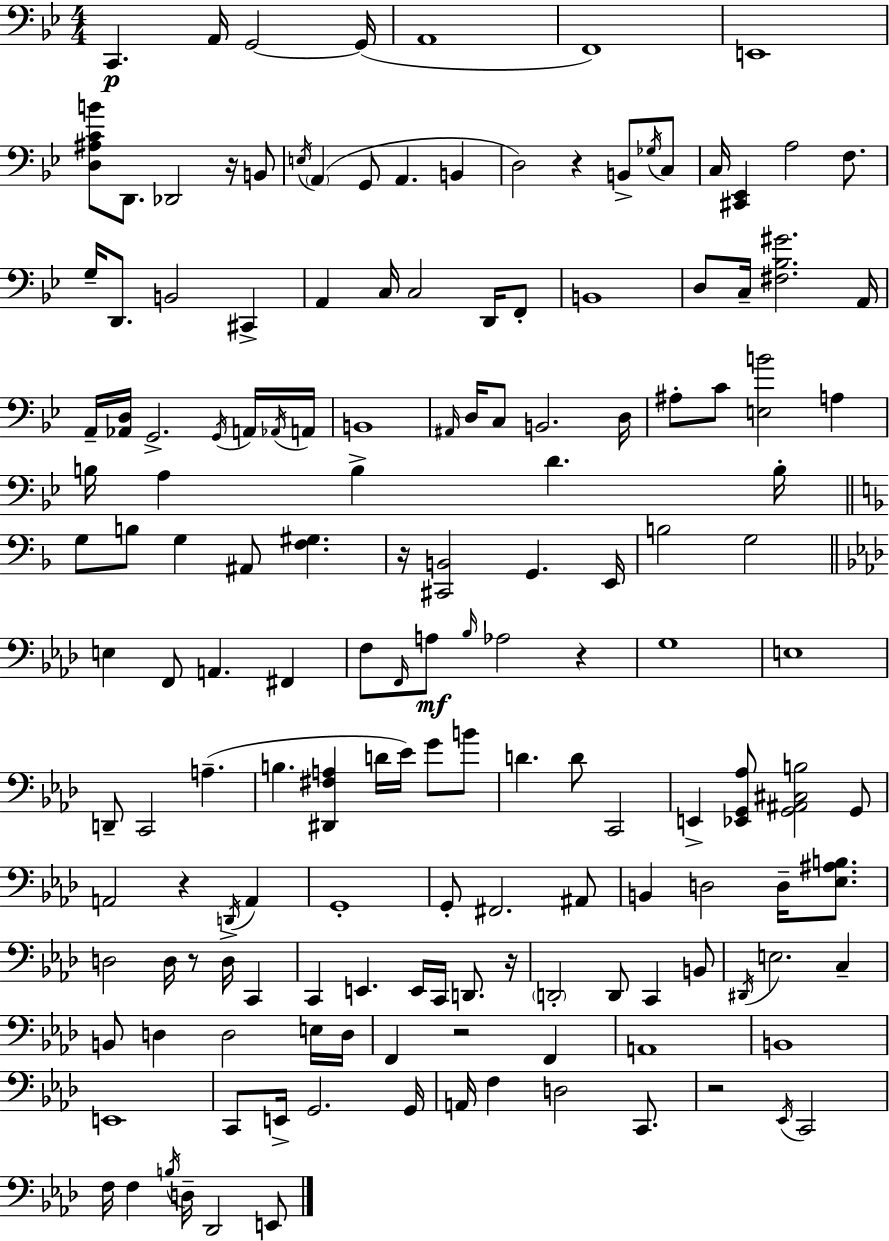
X:1
T:
M:4/4
L:1/8
K:Bb clef=bass
!p!C,,3 A,,/2 G,,4- (G,,/2 | A,,8 | F,,8) | =E,,8 |
[D,^A,C=B] D,,3/2 _D,,4 z/2 =B,, | {/=E,/2} (A,,2 G,, A,,3 =B,,2 | D,4) z2 !accent!=B,, {/_G,/2} C, | C,/2 [^C,,E,,]2 A,4 F,3/2 |
!tenuto!G,/2 D,,3/2 =B,,4 !accent!^C,,2 | A,,2 C,/2 C,4 D,,/2 .F,, | =B,,8 | D, !tenuto!C,/2 [^F,B,^G]6 A,,/2 |
!tenuto!A,,/2 [_A,,D,]/2 !accent!G,,6 {/G,,/2} =A,,/2 {/_A,,/2} =A,,/2 | =B,,8 | {^A,,/2} D,/2 C, =B,,6 D,/2 | .^A, C [=E,=B]4 =A,2 |
=B,/2 A,2 !accent!=B,2 D3 .=B,/2 ||
K:F clef=bass
G, =B, G,2 ^A,, [F,^G,]3 | z/2 [^C,,=B,,]4 G,,3 E,,/2 | =B,4 G,4 ||
K:Ab clef=bass
=E,2 F,, =A,,3 ^F,,2 | F, {F,,/2} !mf!=A, {B,/2} _A,4 z2 | G,8 | =E,8 |
!tenuto!=D,, C,,4 (!tenuto!=A,3 | =B,3 [^D,,^F,=A,]2 =D/2 E/2) G =B | =D3 =D C,,4 | !accent!=E,,2 [_E,,G,,A,] [G,,^A,,^C,=B,]4 G,, |
=A,,4 z2 {/=D,,/2} =A,,2 | .G,,8 | .G,, ^F,,6 ^A,, | =B,,2 =D,4 !tenuto!=D,/2 [E,^A,=B,]3/2 |
=D,4 =D,/2 z !accent!=D,/2 C,,2 | C,,2 =E,,3 =E,,/2 C,,/2 =D,,3/2 z/2 | .=D,,4 =D,, C,,2 =B,, | {/^D,,/2} =E,6 !tenuto!C,2 |
=B,, =D,2 =D,4 =E,/2 =D,/2 | F,,2 z4 F,,2 | =A,,8 | =B,,8 |
=E,,8 | C,, !accent!=E,,/2 G,,6 G,,/2 | =A,,/2 F,2 =D,4 C,,3/2 | z4 {/E,,/2} C,,4 |
F,/2 F,2 {/=B,/2} !tenuto!=D,/2 _D,,4 =E,, |]